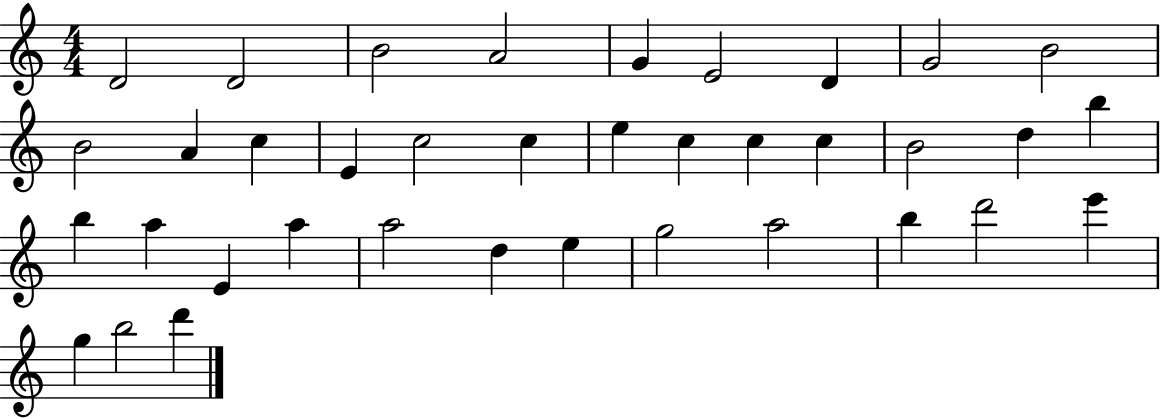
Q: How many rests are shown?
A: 0